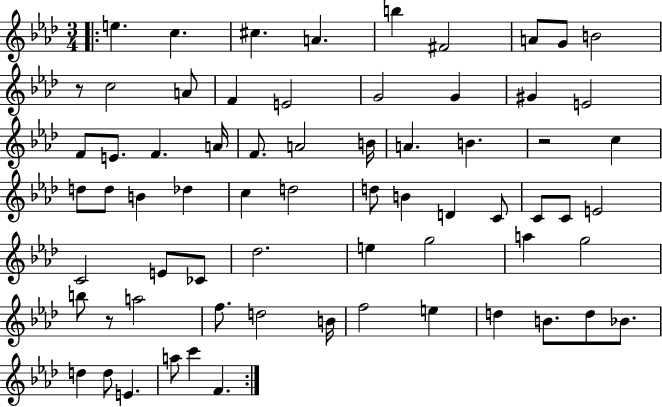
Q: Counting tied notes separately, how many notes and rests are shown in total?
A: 68